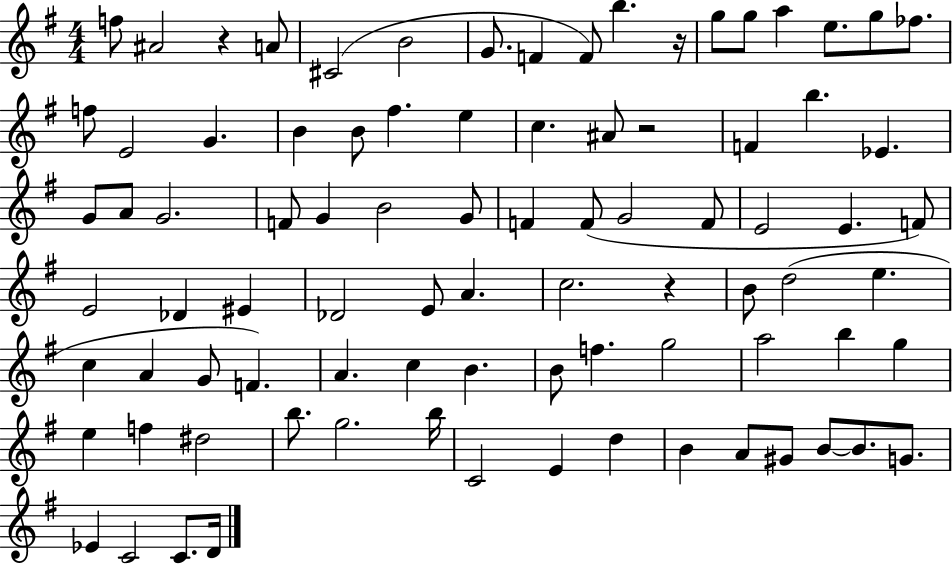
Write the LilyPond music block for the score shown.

{
  \clef treble
  \numericTimeSignature
  \time 4/4
  \key g \major
  f''8 ais'2 r4 a'8 | cis'2( b'2 | g'8. f'4 f'8) b''4. r16 | g''8 g''8 a''4 e''8. g''8 fes''8. | \break f''8 e'2 g'4. | b'4 b'8 fis''4. e''4 | c''4. ais'8 r2 | f'4 b''4. ees'4. | \break g'8 a'8 g'2. | f'8 g'4 b'2 g'8 | f'4 f'8( g'2 f'8 | e'2 e'4. f'8) | \break e'2 des'4 eis'4 | des'2 e'8 a'4. | c''2. r4 | b'8 d''2( e''4. | \break c''4 a'4 g'8 f'4.) | a'4. c''4 b'4. | b'8 f''4. g''2 | a''2 b''4 g''4 | \break e''4 f''4 dis''2 | b''8. g''2. b''16 | c'2 e'4 d''4 | b'4 a'8 gis'8 b'8~ b'8. g'8. | \break ees'4 c'2 c'8. d'16 | \bar "|."
}